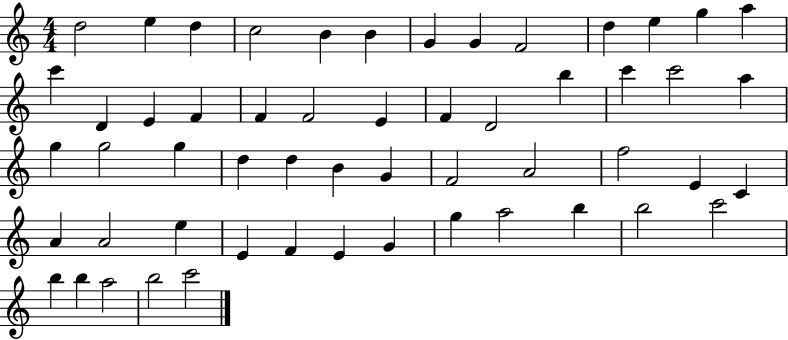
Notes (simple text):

D5/h E5/q D5/q C5/h B4/q B4/q G4/q G4/q F4/h D5/q E5/q G5/q A5/q C6/q D4/q E4/q F4/q F4/q F4/h E4/q F4/q D4/h B5/q C6/q C6/h A5/q G5/q G5/h G5/q D5/q D5/q B4/q G4/q F4/h A4/h F5/h E4/q C4/q A4/q A4/h E5/q E4/q F4/q E4/q G4/q G5/q A5/h B5/q B5/h C6/h B5/q B5/q A5/h B5/h C6/h